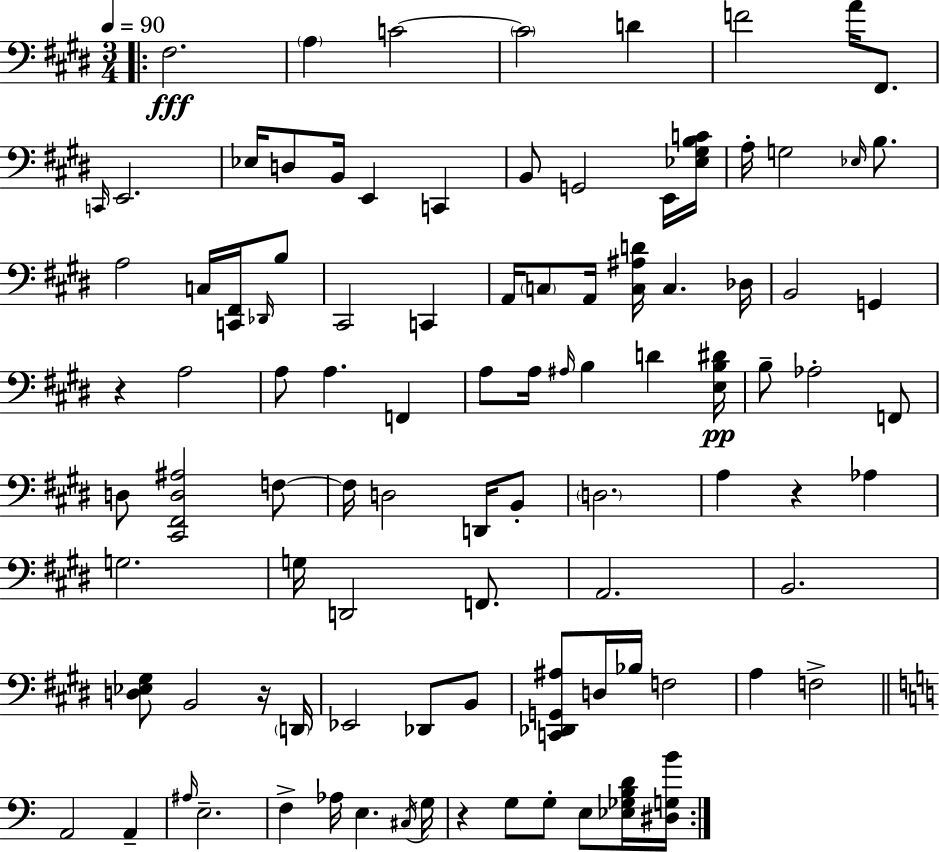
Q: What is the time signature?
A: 3/4